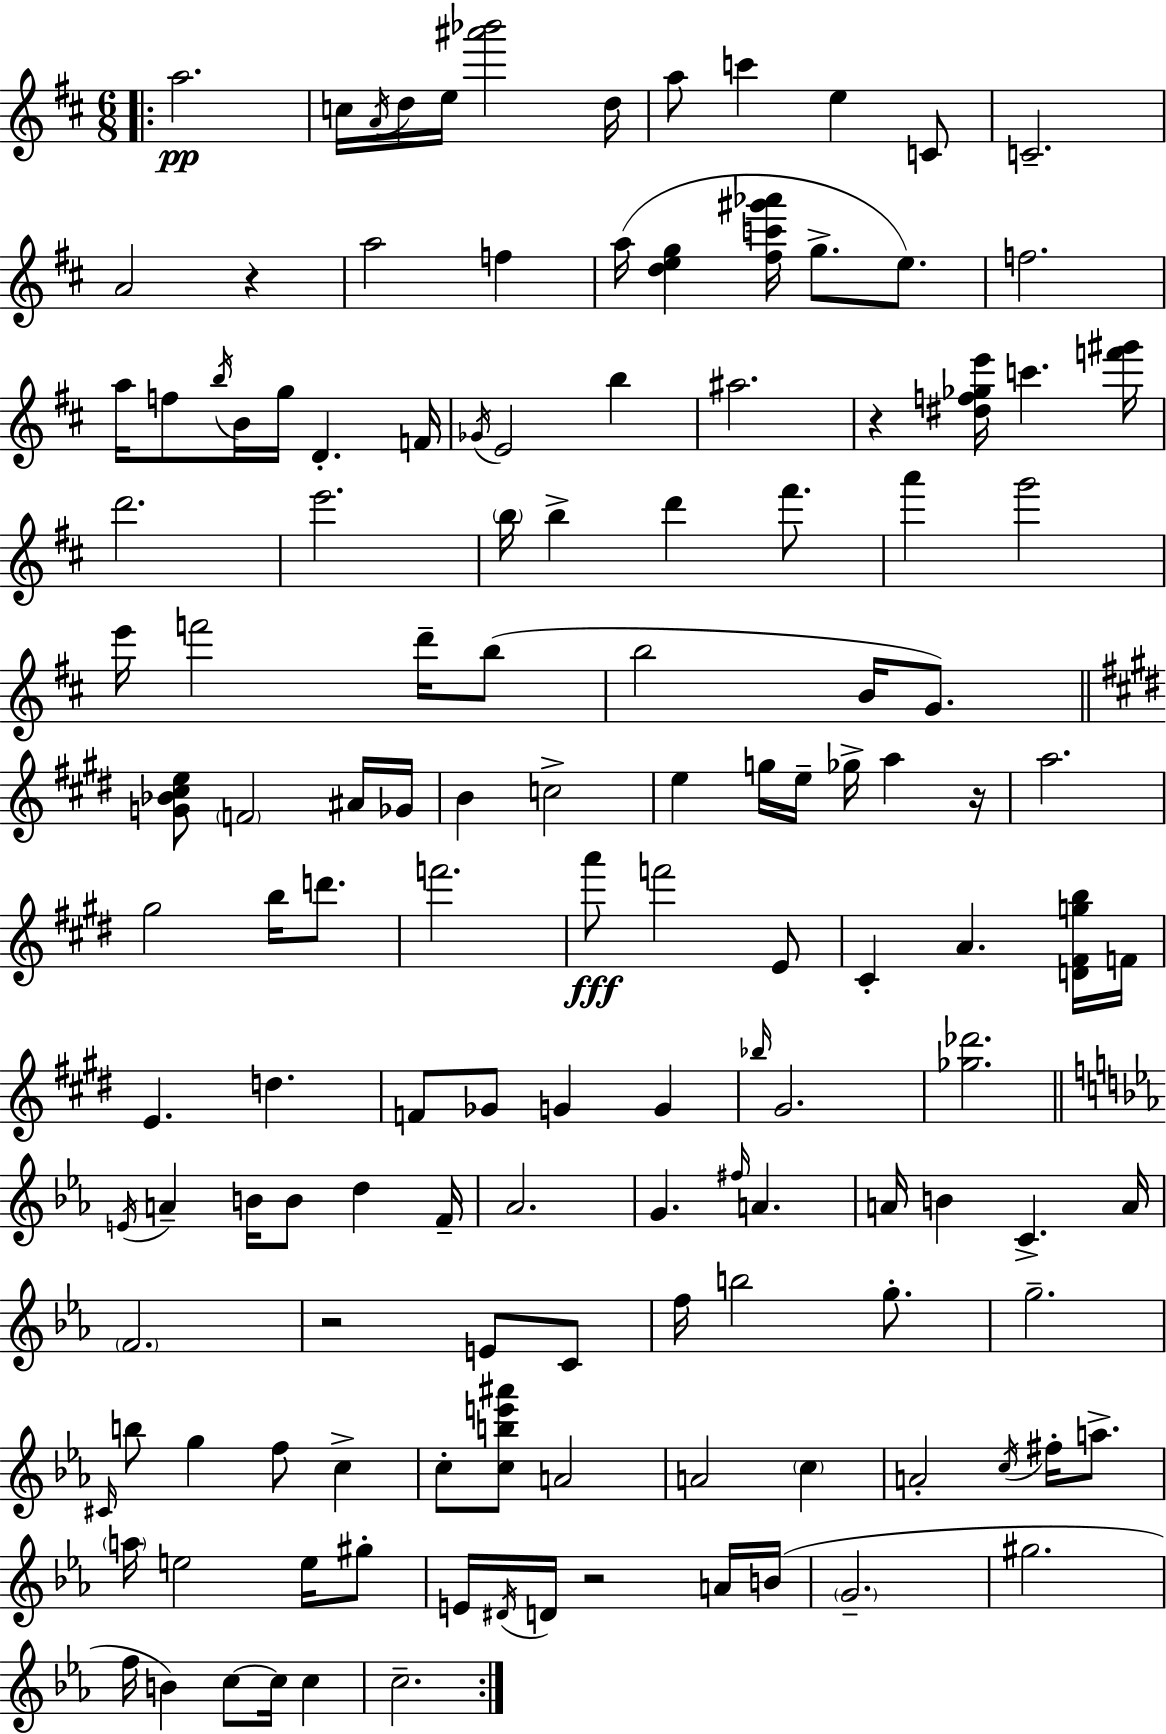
A5/h. C5/s {A4/s} D5/s E5/s [A#6,Bb6]/h D5/s A5/e C6/q E5/q C4/e C4/h. A4/h R/q A5/h F5/q A5/s [D5,E5,G5]/q [F#5,C6,G#6,Ab6]/s G5/e. E5/e. F5/h. A5/s F5/e {B5/s} B4/s G5/s D4/q. F4/s {Gb4/s} E4/h B5/q A#5/h. R/q [D#5,F5,Gb5,E6]/s C6/q. [F6,G#6]/s D6/h. E6/h. B5/s B5/q D6/q F#6/e. A6/q G6/h E6/s F6/h D6/s B5/e B5/h B4/s G4/e. [G4,Bb4,C#5,E5]/e F4/h A#4/s Gb4/s B4/q C5/h E5/q G5/s E5/s Gb5/s A5/q R/s A5/h. G#5/h B5/s D6/e. F6/h. A6/e F6/h E4/e C#4/q A4/q. [D4,F#4,G5,B5]/s F4/s E4/q. D5/q. F4/e Gb4/e G4/q G4/q {Bb5/s} G#4/h. [Gb5,Db6]/h. {E4/s} A4/q B4/s B4/e D5/q F4/s Ab4/h. G4/q. {F#5/s} A4/q. A4/s B4/q C4/q. A4/s F4/h. R/h E4/e C4/e F5/s B5/h G5/e. G5/h. {C#4/s} B5/e G5/q F5/e C5/q C5/e [C5,B5,E6,A#6]/e A4/h A4/h C5/q A4/h {C5/s} F#5/s A5/e. A5/s E5/h E5/s G#5/e E4/s {D#4/s} D4/s R/h A4/s B4/s G4/h. G#5/h. F5/s B4/q C5/e C5/s C5/q C5/h.